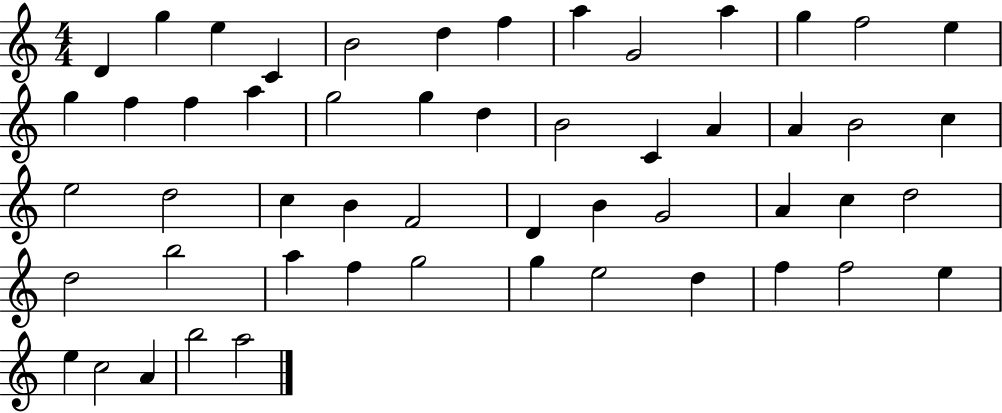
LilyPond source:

{
  \clef treble
  \numericTimeSignature
  \time 4/4
  \key c \major
  d'4 g''4 e''4 c'4 | b'2 d''4 f''4 | a''4 g'2 a''4 | g''4 f''2 e''4 | \break g''4 f''4 f''4 a''4 | g''2 g''4 d''4 | b'2 c'4 a'4 | a'4 b'2 c''4 | \break e''2 d''2 | c''4 b'4 f'2 | d'4 b'4 g'2 | a'4 c''4 d''2 | \break d''2 b''2 | a''4 f''4 g''2 | g''4 e''2 d''4 | f''4 f''2 e''4 | \break e''4 c''2 a'4 | b''2 a''2 | \bar "|."
}